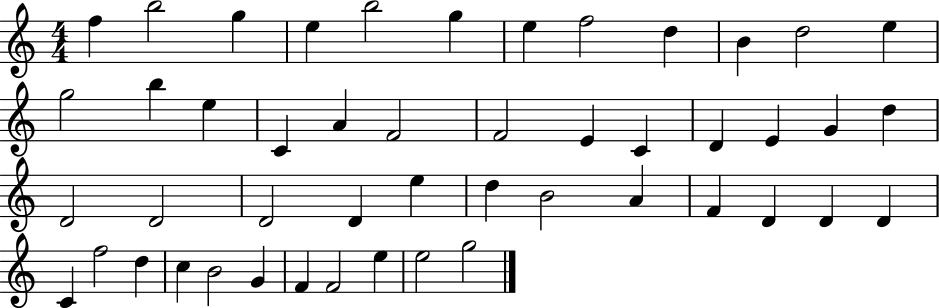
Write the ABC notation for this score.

X:1
T:
M:4/4
L:1/8
K:C
f2 b4 g2 | e2 b4 g2 | e2 f4 d2 | B2 d4 e2 |
g4 b2 e2 | C2 A2 F4 | F4 E2 C2 | D2 E2 G2 d2 |
D4 D4 | D4 D2 e2 | d2 B4 A2 | F2 D2 D2 D2 |
C2 f4 d2 | c2 B4 G2 | F2 F4 e2 | e4 g4 |]